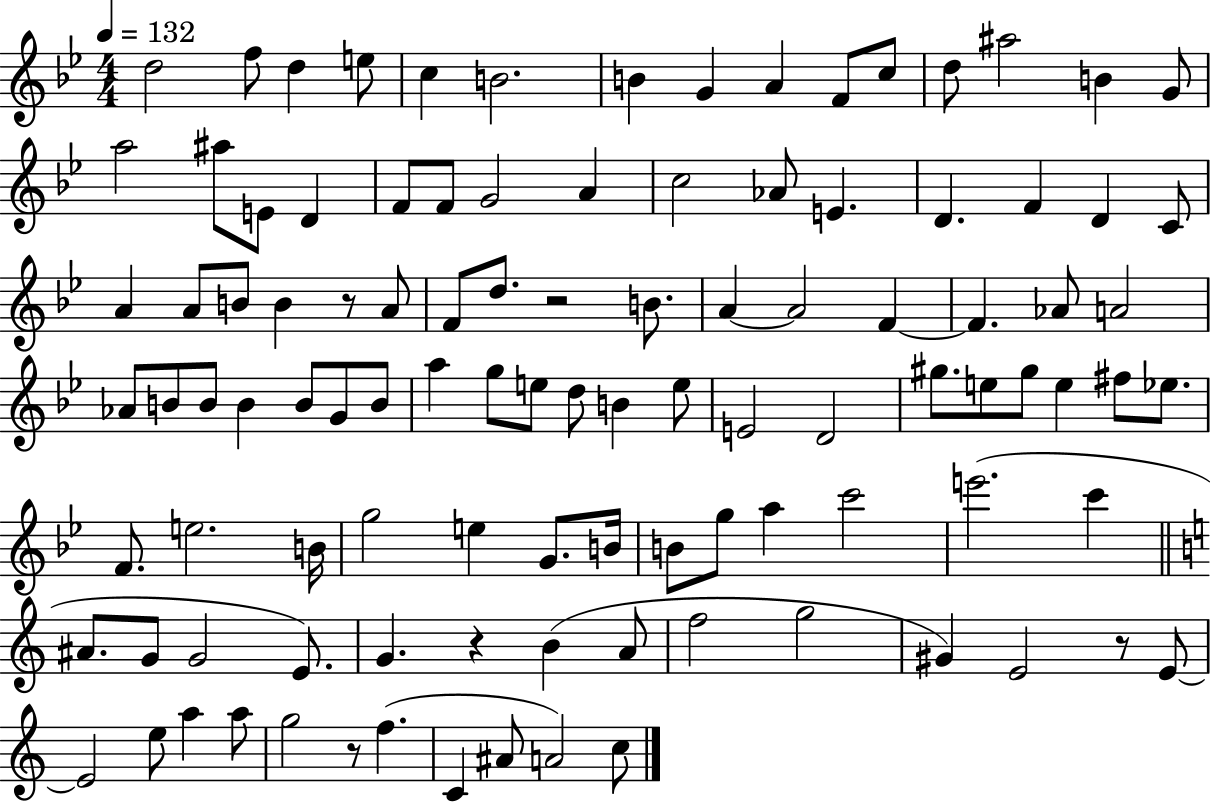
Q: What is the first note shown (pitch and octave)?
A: D5